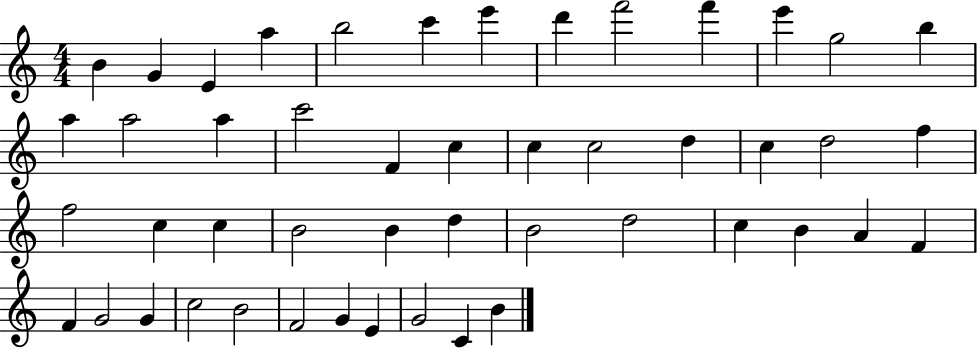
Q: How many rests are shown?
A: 0